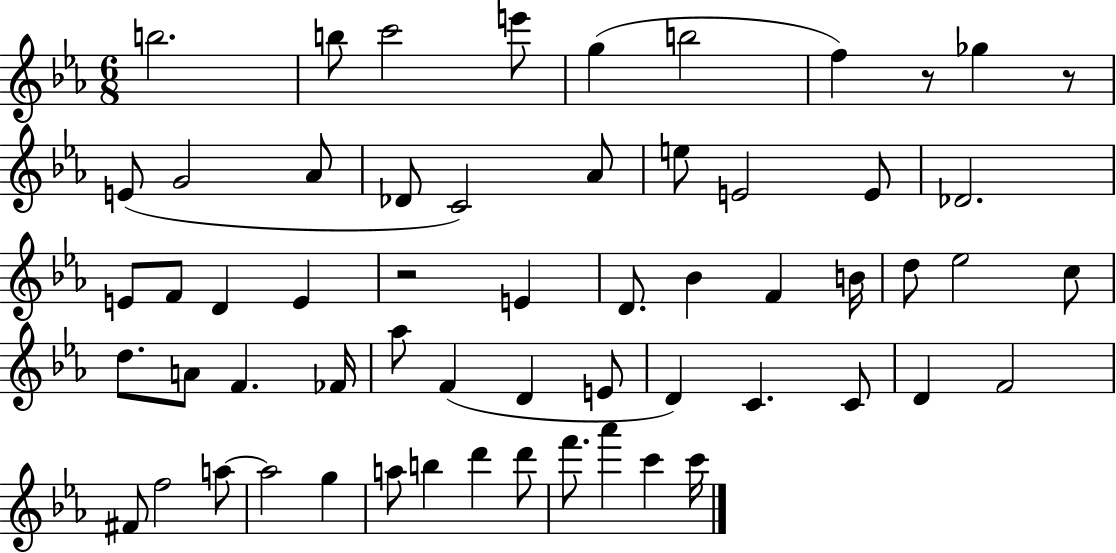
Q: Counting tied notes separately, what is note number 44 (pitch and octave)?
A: F#4